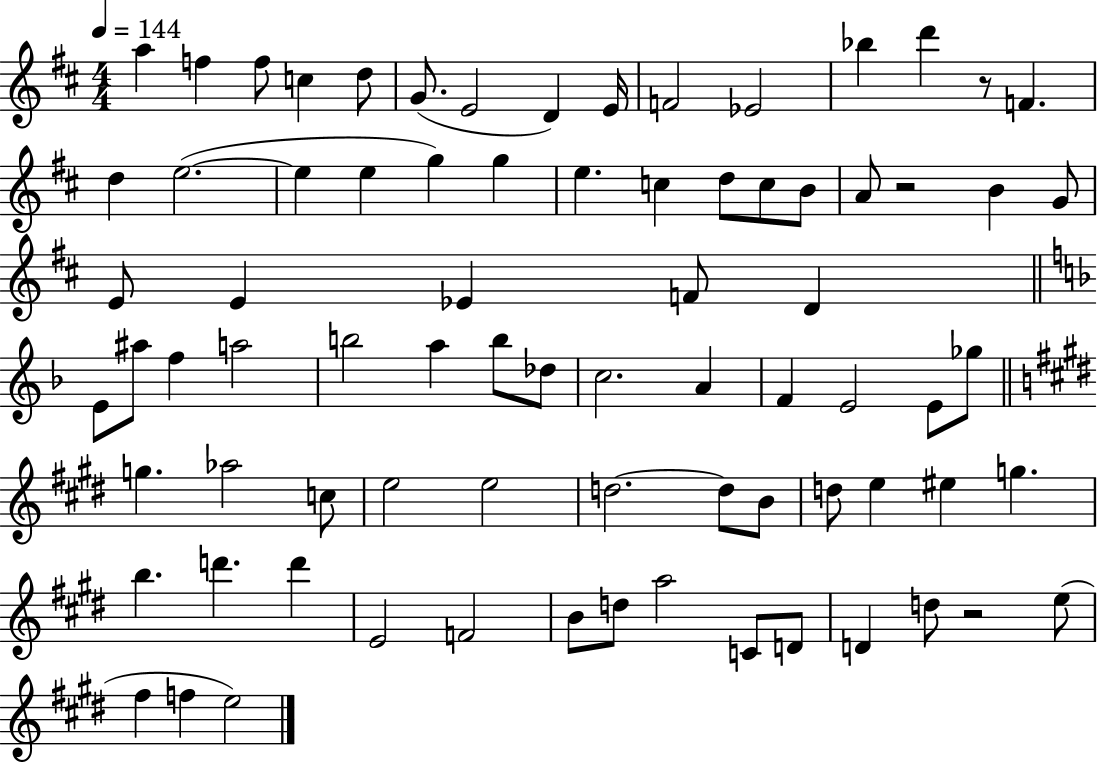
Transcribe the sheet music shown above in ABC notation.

X:1
T:
M:4/4
L:1/8
Q:1/4=144
K:D
a2 =f2 =f =c2 d | (G3/2 E4 D2) E/2 | =F4 _E4 | _b2 d'2 z =F3 |
d2 (e6- | e2 e2 g2) g2 | e3 =c2 d =c B | A z4 B2 G |
E E2 _E2 =F D2 ||
K:F
E ^a f2 =a4 | =b4 a2 =b _d | c6 A2 | F2 E4 E _g ||
K:E
=g3 _a4 =c | e4 e4 | =d6- =d B | =d e2 ^e2 =g3 |
b3 =d'3 =d'2 | E4 =F4 | B =d a4 =C =D | =D2 =d z4 (e |
f2 =f2 e4) |]